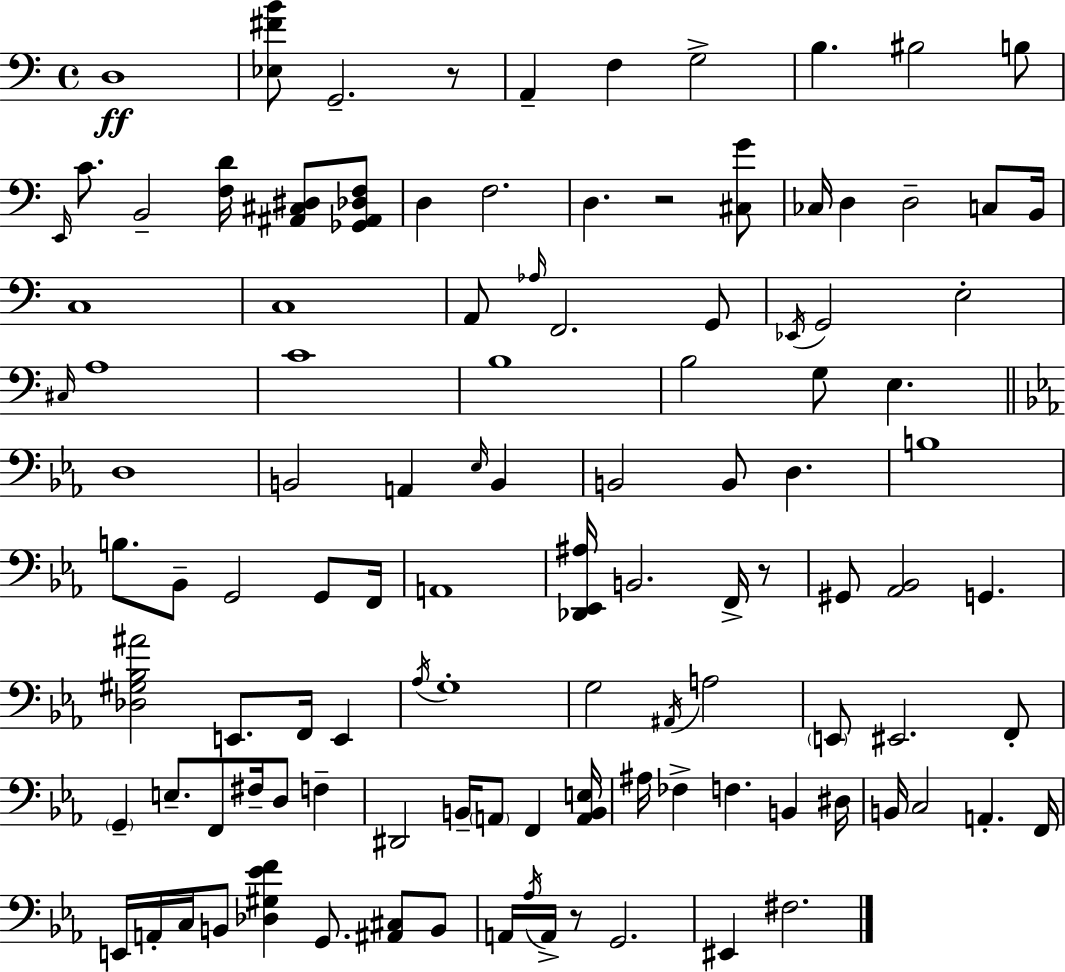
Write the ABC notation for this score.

X:1
T:
M:C
L:1/8
K:C clef=bass
!ff!D,8 | [_E,^FB] !tenuto!G,,6 z | !tenuto!A,,2 F,2 !accent!G,4 | B,3 ^B,4 =B, |
{E,,/2} C3/2 !tenuto!B,,4 [F,D]/2 [^A,,^C,^D,] [_G,,^A,,_D,F,] | D,2 F,6 | D,3 z4 [^C,G] | _C,/2 D,2 !tenuto!D,4 =C, B,,/2 |
C,8 | C,8 | A,, {_A,/2} F,,6 G,, | {/_E,,/2} G,,4 .=E,4 |
{^C,/2} A,8 | C8 | B,8 | B,4 G, E,3 ||
K:Cm clef=bass
D,8 | =B,,4 =A,,2 {E,/2} =B,,2 | =B,,4 =B,, D,3 | =B,8 |
=B,3/2 !tenuto!_B,, G,,4 G,, F,,/2 | =A,,8 | [_D,,E,,^A,]/2 =B,,6 !accent!F,,/2 z | ^G,, [A,,B,,]4 =G,,3 |
[_D,^G,B,^A]4 =E,,3/2 F,,/2 =E,,2 | {/A,/2} .G,8 | G,4 {/^A,,/2} =A,4 | =E,, ^E,,6 .F,, |
!tenuto!G,,2 !tenuto!=E,3/2 F,, !tenuto!^F,/2 D, !tenuto!=F,2 | ^D,,4 !tenuto!=B,,/2 =A,, F,,2 [=A,,=B,,=E,]/2 | ^A,/2 !accent!_F,2 =F,3 =B,,2 ^D,/2 | =B,,/2 C,4 .=A,,3 F,,/2 |
=E,,/2 .=A,,/2 C,/2 =B,, [_D,^G,_EF]2 =G,,3/2 [^A,,^C,] =B,, | =A,,/2 {/_A,/2} !accent!=A,,/2 z G,,6 | ^E,,2 ^F,6 |]